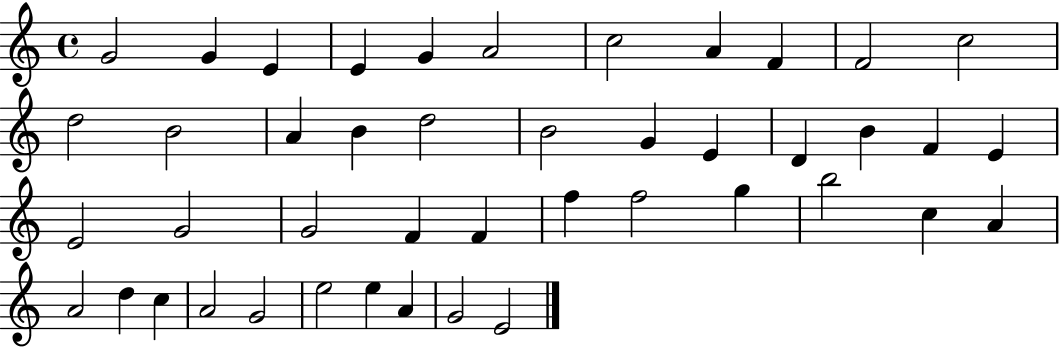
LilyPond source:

{
  \clef treble
  \time 4/4
  \defaultTimeSignature
  \key c \major
  g'2 g'4 e'4 | e'4 g'4 a'2 | c''2 a'4 f'4 | f'2 c''2 | \break d''2 b'2 | a'4 b'4 d''2 | b'2 g'4 e'4 | d'4 b'4 f'4 e'4 | \break e'2 g'2 | g'2 f'4 f'4 | f''4 f''2 g''4 | b''2 c''4 a'4 | \break a'2 d''4 c''4 | a'2 g'2 | e''2 e''4 a'4 | g'2 e'2 | \break \bar "|."
}